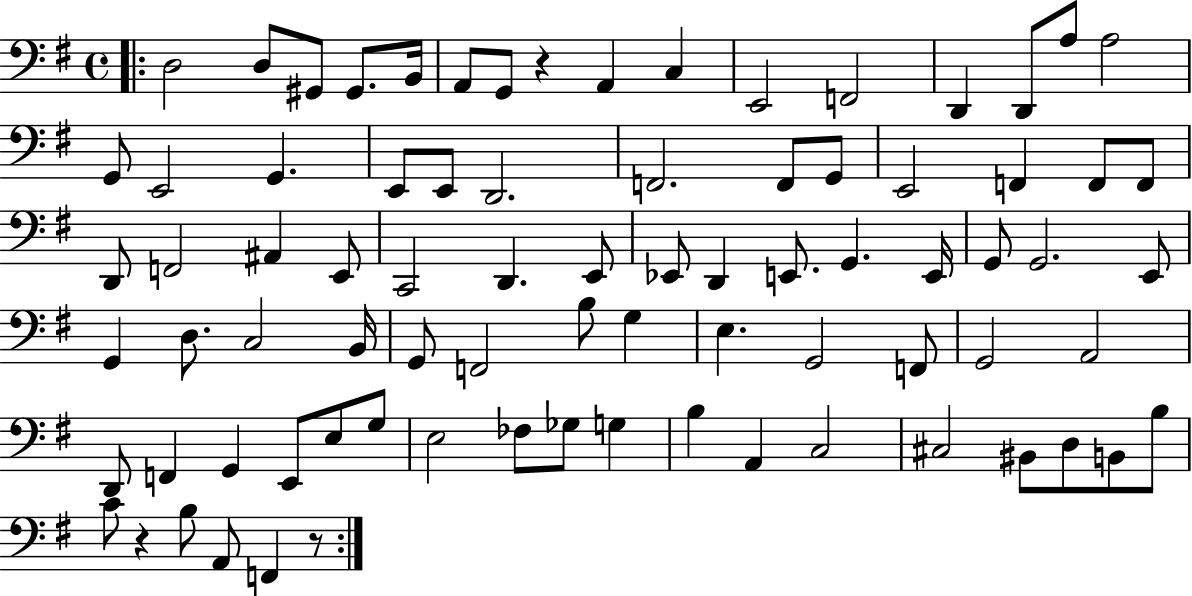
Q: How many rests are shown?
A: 3